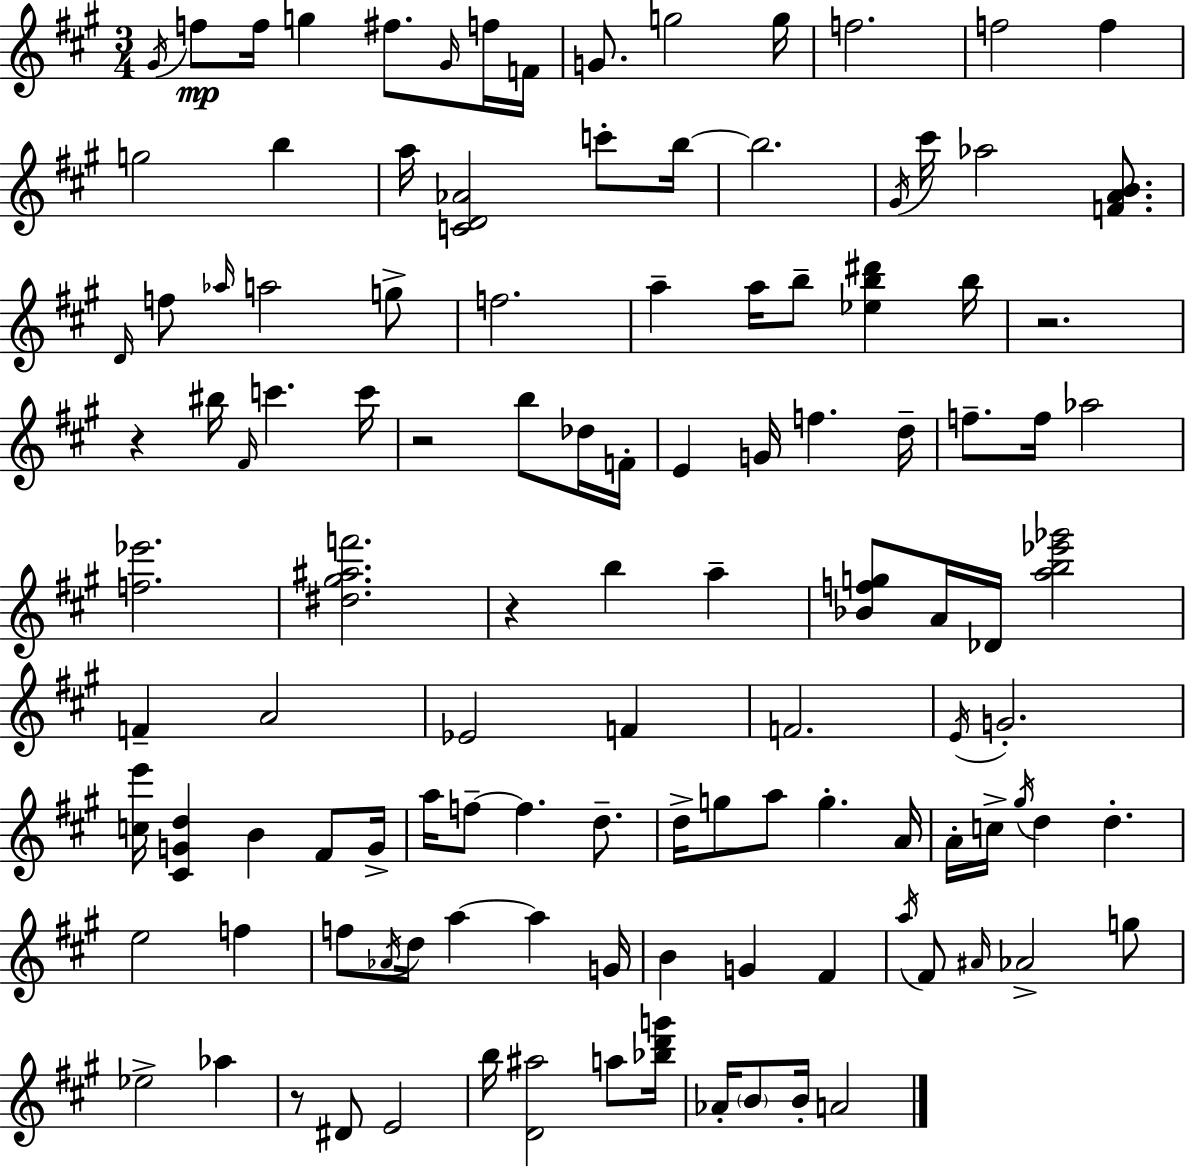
{G#4/s} F5/e F5/s G5/q F#5/e. {G#4/s} F5/s F4/s G4/e. G5/h G5/s F5/h. F5/h F5/q G5/h B5/q A5/s [C4,D4,Ab4]/h C6/e B5/s B5/h. {G#4/s} C#6/s Ab5/h [F4,A4,B4]/e. {D4/s} F5/e {Ab5/s} A5/h G5/e F5/h. A5/q A5/s B5/e [Eb5,B5,D#6]/q B5/s R/h. R/q B#5/s {F#4/s} C6/q. C6/s R/h B5/e Db5/s F4/s E4/q G4/s F5/q. D5/s F5/e. F5/s Ab5/h [F5,Eb6]/h. [D#5,G#5,A#5,F6]/h. R/q B5/q A5/q [Bb4,F5,G5]/e A4/s Db4/s [A5,B5,Eb6,Gb6]/h F4/q A4/h Eb4/h F4/q F4/h. {E4/s} G4/h. [C5,E6]/s [C#4,G4,D5]/q B4/q F#4/e G4/s A5/s F5/e F5/q. D5/e. D5/s G5/e A5/e G5/q. A4/s A4/s C5/s {G#5/s} D5/q D5/q. E5/h F5/q F5/e {Ab4/s} D5/s A5/q A5/q G4/s B4/q G4/q F#4/q {A5/s} F#4/e {A#4/s} Ab4/h G5/e Eb5/h Ab5/q R/e D#4/e E4/h B5/s [D4,A#5]/h A5/e [Bb5,D6,G6]/s Ab4/s B4/e B4/s A4/h